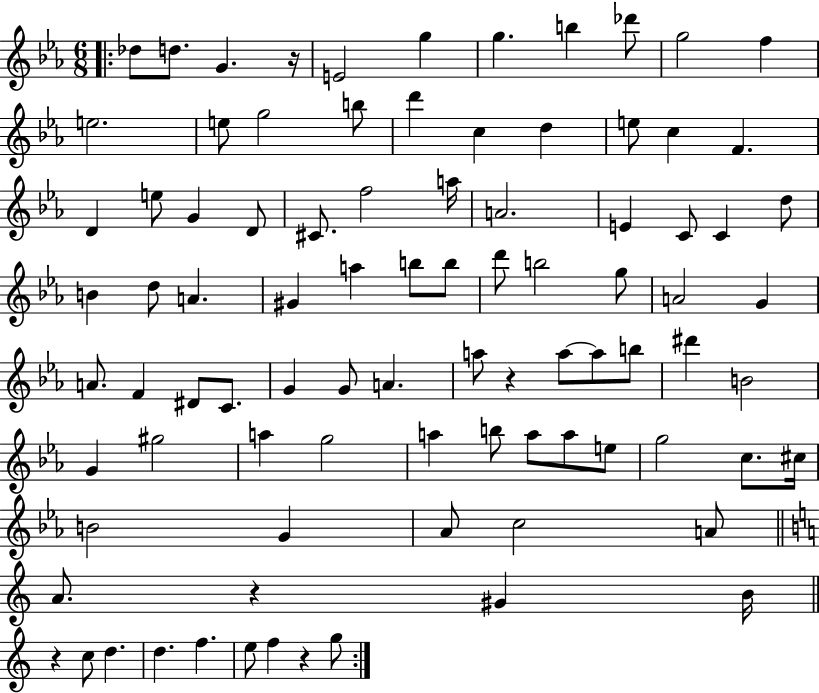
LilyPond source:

{
  \clef treble
  \numericTimeSignature
  \time 6/8
  \key ees \major
  \repeat volta 2 { \bar ".|:" des''8 d''8. g'4. r16 | e'2 g''4 | g''4. b''4 des'''8 | g''2 f''4 | \break e''2. | e''8 g''2 b''8 | d'''4 c''4 d''4 | e''8 c''4 f'4. | \break d'4 e''8 g'4 d'8 | cis'8. f''2 a''16 | a'2. | e'4 c'8 c'4 d''8 | \break b'4 d''8 a'4. | gis'4 a''4 b''8 b''8 | d'''8 b''2 g''8 | a'2 g'4 | \break a'8. f'4 dis'8 c'8. | g'4 g'8 a'4. | a''8 r4 a''8~ a''8 b''8 | dis'''4 b'2 | \break g'4 gis''2 | a''4 g''2 | a''4 b''8 a''8 a''8 e''8 | g''2 c''8. cis''16 | \break b'2 g'4 | aes'8 c''2 a'8 | \bar "||" \break \key c \major a'8. r4 gis'4 b'16 | \bar "||" \break \key c \major r4 c''8 d''4. | d''4. f''4. | e''8 f''4 r4 g''8 | }
}